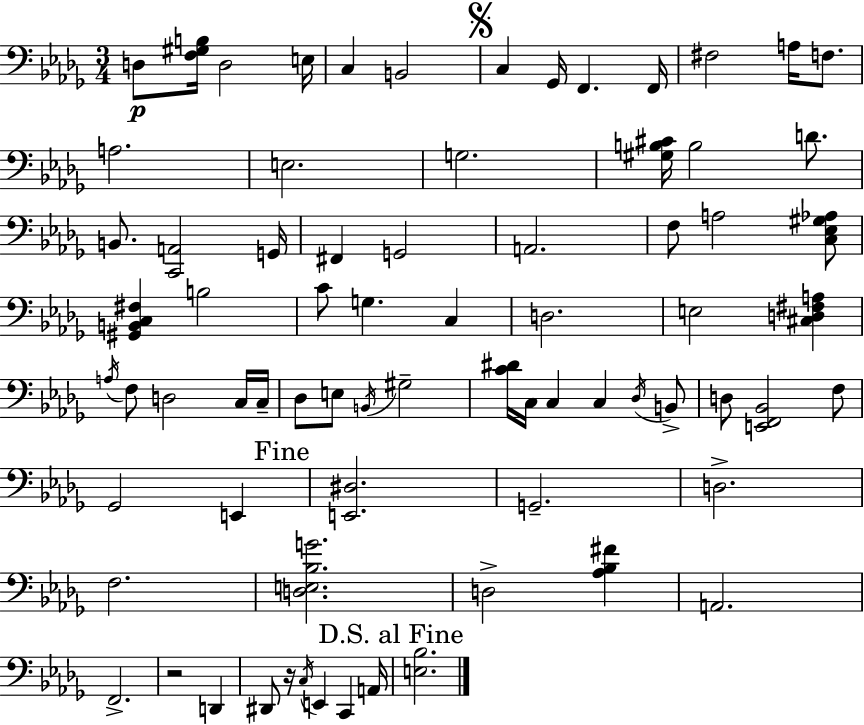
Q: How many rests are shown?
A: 2